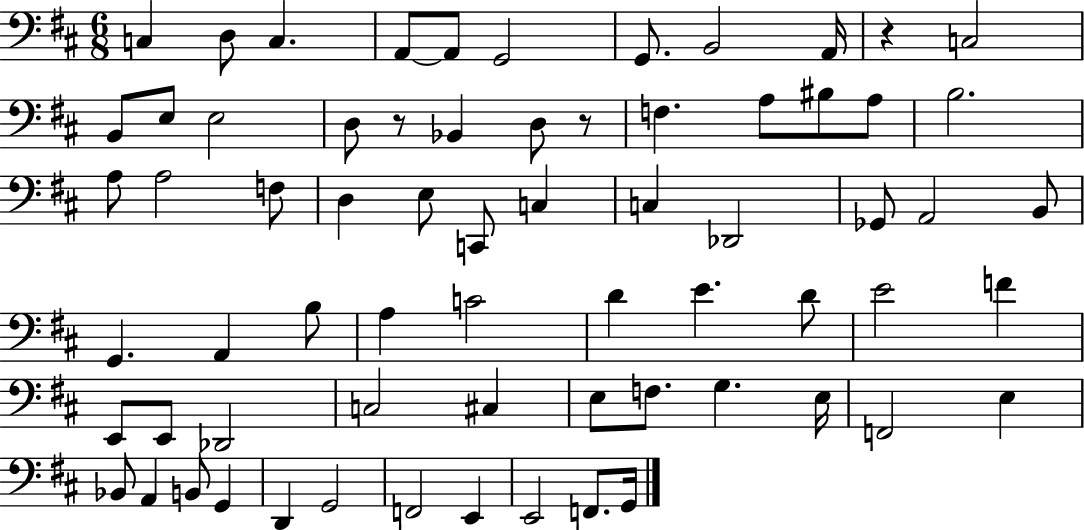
{
  \clef bass
  \numericTimeSignature
  \time 6/8
  \key d \major
  c4 d8 c4. | a,8~ a,8 g,2 | g,8. b,2 a,16 | r4 c2 | \break b,8 e8 e2 | d8 r8 bes,4 d8 r8 | f4. a8 bis8 a8 | b2. | \break a8 a2 f8 | d4 e8 c,8 c4 | c4 des,2 | ges,8 a,2 b,8 | \break g,4. a,4 b8 | a4 c'2 | d'4 e'4. d'8 | e'2 f'4 | \break e,8 e,8 des,2 | c2 cis4 | e8 f8. g4. e16 | f,2 e4 | \break bes,8 a,4 b,8 g,4 | d,4 g,2 | f,2 e,4 | e,2 f,8. g,16 | \break \bar "|."
}